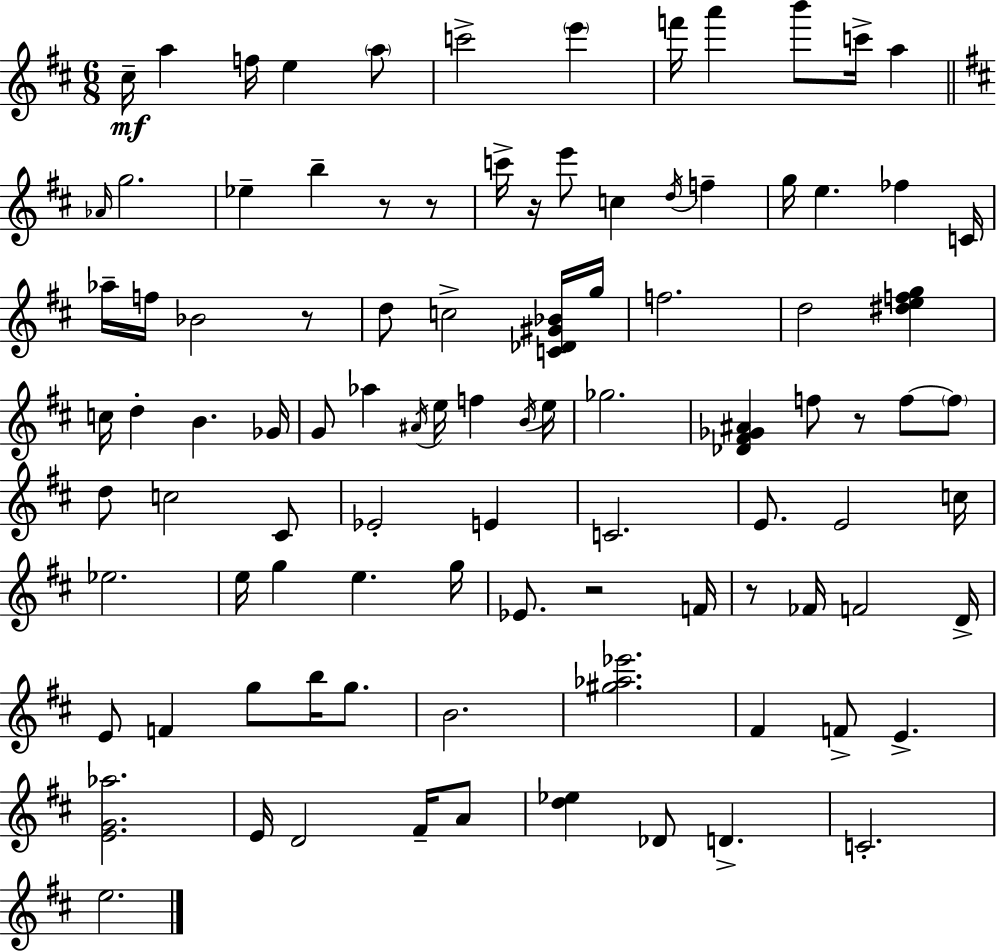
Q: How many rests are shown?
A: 7